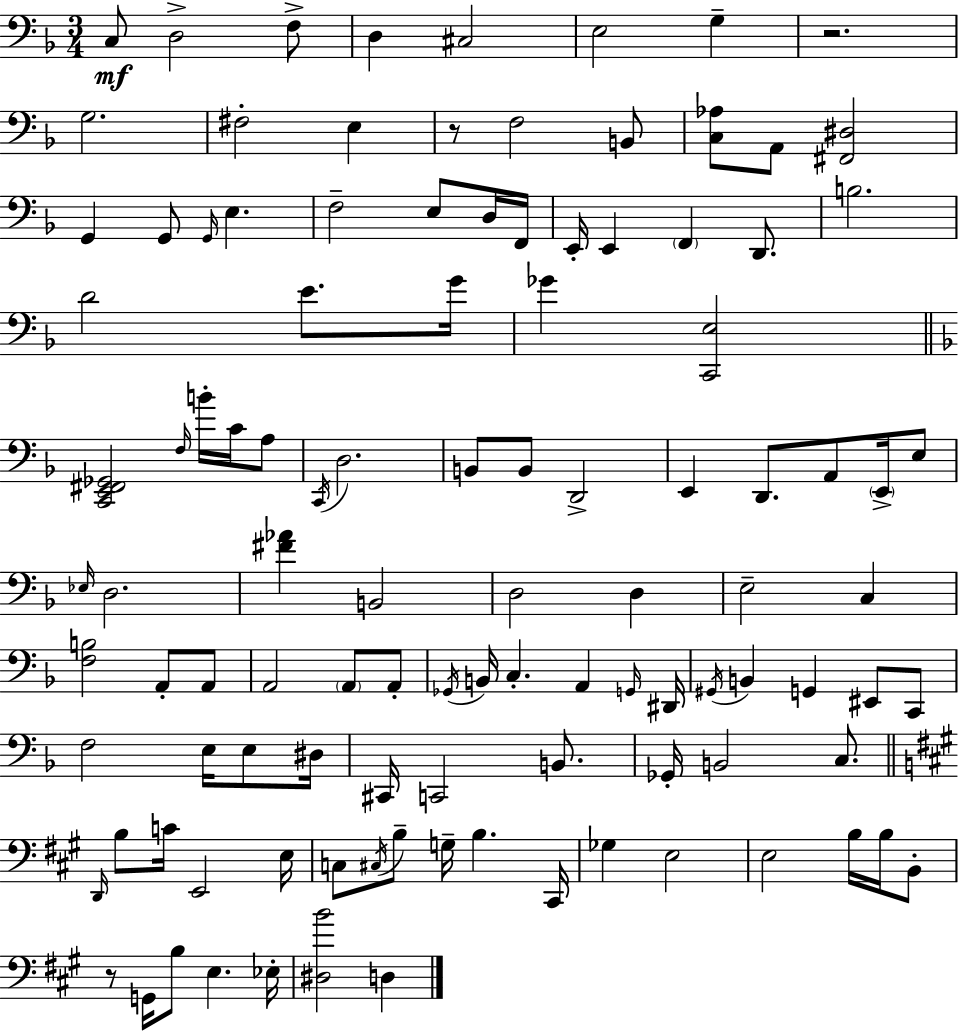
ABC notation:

X:1
T:
M:3/4
L:1/8
K:Dm clef=bass
!mf!C, !accent!D,4 !accent!F, | D,2 ^C,4 | E,4 !tenuto!G,2 | z6 |
G,6 | .^F,4 E,2 | z F,4 =B,, | [C,_A,] =A,, [^F,,^D,]4 |
G,,2 G,, {G,,/2} E,3 | !tenuto!F,4 E, D,/2 F,,/2 | .E,,/2 E,,2 F,,2 D,,3/2 | =B,6 |
D4 E3/2 G/2 | _G2 [C,,E,]4 ||
K:F clef=bass
[C,,E,,^F,,_G,,]4 {=F,/2} .=B/2 C/2 A, | {/C,,/2} D,6 | =B,, =B,, !accent!D,,4 | E,,2 D,,3/2 A,, !accent!E,,/2 E, |
{_E,/2} D,6 | [^F_A]2 =B,,4 | D,4 D,2 | !tenuto!E,4 C,2 |
[F,=B,]4 .A,, A,, | A,,4 A,, .A,, | {/_G,,/2} =B,,/2 .C,3 A,,2 {=G,,/2} ^D,,/2 | {/^G,,/2} =B,,2 =G,,2 ^E,, C,, |
F,4 E,/2 E, ^D,/2 | ^C,,/2 =C,,4 =B,,3/2 | ._G,,/2 =B,,4 C,3/2 ||
K:A clef=bass
{D,,/2} B, =C/2 E,,4 E,/2 | =C, {/^C,/2} !tenuto!B, !tenuto!=G,/2 B,3 ^C,,/2 | _G,2 E,4 | E,4 B,/2 B,/2 .B,, |
z =G,,/2 B, E,3 ._E,/2 | [^D,B]4 =D,2 |]